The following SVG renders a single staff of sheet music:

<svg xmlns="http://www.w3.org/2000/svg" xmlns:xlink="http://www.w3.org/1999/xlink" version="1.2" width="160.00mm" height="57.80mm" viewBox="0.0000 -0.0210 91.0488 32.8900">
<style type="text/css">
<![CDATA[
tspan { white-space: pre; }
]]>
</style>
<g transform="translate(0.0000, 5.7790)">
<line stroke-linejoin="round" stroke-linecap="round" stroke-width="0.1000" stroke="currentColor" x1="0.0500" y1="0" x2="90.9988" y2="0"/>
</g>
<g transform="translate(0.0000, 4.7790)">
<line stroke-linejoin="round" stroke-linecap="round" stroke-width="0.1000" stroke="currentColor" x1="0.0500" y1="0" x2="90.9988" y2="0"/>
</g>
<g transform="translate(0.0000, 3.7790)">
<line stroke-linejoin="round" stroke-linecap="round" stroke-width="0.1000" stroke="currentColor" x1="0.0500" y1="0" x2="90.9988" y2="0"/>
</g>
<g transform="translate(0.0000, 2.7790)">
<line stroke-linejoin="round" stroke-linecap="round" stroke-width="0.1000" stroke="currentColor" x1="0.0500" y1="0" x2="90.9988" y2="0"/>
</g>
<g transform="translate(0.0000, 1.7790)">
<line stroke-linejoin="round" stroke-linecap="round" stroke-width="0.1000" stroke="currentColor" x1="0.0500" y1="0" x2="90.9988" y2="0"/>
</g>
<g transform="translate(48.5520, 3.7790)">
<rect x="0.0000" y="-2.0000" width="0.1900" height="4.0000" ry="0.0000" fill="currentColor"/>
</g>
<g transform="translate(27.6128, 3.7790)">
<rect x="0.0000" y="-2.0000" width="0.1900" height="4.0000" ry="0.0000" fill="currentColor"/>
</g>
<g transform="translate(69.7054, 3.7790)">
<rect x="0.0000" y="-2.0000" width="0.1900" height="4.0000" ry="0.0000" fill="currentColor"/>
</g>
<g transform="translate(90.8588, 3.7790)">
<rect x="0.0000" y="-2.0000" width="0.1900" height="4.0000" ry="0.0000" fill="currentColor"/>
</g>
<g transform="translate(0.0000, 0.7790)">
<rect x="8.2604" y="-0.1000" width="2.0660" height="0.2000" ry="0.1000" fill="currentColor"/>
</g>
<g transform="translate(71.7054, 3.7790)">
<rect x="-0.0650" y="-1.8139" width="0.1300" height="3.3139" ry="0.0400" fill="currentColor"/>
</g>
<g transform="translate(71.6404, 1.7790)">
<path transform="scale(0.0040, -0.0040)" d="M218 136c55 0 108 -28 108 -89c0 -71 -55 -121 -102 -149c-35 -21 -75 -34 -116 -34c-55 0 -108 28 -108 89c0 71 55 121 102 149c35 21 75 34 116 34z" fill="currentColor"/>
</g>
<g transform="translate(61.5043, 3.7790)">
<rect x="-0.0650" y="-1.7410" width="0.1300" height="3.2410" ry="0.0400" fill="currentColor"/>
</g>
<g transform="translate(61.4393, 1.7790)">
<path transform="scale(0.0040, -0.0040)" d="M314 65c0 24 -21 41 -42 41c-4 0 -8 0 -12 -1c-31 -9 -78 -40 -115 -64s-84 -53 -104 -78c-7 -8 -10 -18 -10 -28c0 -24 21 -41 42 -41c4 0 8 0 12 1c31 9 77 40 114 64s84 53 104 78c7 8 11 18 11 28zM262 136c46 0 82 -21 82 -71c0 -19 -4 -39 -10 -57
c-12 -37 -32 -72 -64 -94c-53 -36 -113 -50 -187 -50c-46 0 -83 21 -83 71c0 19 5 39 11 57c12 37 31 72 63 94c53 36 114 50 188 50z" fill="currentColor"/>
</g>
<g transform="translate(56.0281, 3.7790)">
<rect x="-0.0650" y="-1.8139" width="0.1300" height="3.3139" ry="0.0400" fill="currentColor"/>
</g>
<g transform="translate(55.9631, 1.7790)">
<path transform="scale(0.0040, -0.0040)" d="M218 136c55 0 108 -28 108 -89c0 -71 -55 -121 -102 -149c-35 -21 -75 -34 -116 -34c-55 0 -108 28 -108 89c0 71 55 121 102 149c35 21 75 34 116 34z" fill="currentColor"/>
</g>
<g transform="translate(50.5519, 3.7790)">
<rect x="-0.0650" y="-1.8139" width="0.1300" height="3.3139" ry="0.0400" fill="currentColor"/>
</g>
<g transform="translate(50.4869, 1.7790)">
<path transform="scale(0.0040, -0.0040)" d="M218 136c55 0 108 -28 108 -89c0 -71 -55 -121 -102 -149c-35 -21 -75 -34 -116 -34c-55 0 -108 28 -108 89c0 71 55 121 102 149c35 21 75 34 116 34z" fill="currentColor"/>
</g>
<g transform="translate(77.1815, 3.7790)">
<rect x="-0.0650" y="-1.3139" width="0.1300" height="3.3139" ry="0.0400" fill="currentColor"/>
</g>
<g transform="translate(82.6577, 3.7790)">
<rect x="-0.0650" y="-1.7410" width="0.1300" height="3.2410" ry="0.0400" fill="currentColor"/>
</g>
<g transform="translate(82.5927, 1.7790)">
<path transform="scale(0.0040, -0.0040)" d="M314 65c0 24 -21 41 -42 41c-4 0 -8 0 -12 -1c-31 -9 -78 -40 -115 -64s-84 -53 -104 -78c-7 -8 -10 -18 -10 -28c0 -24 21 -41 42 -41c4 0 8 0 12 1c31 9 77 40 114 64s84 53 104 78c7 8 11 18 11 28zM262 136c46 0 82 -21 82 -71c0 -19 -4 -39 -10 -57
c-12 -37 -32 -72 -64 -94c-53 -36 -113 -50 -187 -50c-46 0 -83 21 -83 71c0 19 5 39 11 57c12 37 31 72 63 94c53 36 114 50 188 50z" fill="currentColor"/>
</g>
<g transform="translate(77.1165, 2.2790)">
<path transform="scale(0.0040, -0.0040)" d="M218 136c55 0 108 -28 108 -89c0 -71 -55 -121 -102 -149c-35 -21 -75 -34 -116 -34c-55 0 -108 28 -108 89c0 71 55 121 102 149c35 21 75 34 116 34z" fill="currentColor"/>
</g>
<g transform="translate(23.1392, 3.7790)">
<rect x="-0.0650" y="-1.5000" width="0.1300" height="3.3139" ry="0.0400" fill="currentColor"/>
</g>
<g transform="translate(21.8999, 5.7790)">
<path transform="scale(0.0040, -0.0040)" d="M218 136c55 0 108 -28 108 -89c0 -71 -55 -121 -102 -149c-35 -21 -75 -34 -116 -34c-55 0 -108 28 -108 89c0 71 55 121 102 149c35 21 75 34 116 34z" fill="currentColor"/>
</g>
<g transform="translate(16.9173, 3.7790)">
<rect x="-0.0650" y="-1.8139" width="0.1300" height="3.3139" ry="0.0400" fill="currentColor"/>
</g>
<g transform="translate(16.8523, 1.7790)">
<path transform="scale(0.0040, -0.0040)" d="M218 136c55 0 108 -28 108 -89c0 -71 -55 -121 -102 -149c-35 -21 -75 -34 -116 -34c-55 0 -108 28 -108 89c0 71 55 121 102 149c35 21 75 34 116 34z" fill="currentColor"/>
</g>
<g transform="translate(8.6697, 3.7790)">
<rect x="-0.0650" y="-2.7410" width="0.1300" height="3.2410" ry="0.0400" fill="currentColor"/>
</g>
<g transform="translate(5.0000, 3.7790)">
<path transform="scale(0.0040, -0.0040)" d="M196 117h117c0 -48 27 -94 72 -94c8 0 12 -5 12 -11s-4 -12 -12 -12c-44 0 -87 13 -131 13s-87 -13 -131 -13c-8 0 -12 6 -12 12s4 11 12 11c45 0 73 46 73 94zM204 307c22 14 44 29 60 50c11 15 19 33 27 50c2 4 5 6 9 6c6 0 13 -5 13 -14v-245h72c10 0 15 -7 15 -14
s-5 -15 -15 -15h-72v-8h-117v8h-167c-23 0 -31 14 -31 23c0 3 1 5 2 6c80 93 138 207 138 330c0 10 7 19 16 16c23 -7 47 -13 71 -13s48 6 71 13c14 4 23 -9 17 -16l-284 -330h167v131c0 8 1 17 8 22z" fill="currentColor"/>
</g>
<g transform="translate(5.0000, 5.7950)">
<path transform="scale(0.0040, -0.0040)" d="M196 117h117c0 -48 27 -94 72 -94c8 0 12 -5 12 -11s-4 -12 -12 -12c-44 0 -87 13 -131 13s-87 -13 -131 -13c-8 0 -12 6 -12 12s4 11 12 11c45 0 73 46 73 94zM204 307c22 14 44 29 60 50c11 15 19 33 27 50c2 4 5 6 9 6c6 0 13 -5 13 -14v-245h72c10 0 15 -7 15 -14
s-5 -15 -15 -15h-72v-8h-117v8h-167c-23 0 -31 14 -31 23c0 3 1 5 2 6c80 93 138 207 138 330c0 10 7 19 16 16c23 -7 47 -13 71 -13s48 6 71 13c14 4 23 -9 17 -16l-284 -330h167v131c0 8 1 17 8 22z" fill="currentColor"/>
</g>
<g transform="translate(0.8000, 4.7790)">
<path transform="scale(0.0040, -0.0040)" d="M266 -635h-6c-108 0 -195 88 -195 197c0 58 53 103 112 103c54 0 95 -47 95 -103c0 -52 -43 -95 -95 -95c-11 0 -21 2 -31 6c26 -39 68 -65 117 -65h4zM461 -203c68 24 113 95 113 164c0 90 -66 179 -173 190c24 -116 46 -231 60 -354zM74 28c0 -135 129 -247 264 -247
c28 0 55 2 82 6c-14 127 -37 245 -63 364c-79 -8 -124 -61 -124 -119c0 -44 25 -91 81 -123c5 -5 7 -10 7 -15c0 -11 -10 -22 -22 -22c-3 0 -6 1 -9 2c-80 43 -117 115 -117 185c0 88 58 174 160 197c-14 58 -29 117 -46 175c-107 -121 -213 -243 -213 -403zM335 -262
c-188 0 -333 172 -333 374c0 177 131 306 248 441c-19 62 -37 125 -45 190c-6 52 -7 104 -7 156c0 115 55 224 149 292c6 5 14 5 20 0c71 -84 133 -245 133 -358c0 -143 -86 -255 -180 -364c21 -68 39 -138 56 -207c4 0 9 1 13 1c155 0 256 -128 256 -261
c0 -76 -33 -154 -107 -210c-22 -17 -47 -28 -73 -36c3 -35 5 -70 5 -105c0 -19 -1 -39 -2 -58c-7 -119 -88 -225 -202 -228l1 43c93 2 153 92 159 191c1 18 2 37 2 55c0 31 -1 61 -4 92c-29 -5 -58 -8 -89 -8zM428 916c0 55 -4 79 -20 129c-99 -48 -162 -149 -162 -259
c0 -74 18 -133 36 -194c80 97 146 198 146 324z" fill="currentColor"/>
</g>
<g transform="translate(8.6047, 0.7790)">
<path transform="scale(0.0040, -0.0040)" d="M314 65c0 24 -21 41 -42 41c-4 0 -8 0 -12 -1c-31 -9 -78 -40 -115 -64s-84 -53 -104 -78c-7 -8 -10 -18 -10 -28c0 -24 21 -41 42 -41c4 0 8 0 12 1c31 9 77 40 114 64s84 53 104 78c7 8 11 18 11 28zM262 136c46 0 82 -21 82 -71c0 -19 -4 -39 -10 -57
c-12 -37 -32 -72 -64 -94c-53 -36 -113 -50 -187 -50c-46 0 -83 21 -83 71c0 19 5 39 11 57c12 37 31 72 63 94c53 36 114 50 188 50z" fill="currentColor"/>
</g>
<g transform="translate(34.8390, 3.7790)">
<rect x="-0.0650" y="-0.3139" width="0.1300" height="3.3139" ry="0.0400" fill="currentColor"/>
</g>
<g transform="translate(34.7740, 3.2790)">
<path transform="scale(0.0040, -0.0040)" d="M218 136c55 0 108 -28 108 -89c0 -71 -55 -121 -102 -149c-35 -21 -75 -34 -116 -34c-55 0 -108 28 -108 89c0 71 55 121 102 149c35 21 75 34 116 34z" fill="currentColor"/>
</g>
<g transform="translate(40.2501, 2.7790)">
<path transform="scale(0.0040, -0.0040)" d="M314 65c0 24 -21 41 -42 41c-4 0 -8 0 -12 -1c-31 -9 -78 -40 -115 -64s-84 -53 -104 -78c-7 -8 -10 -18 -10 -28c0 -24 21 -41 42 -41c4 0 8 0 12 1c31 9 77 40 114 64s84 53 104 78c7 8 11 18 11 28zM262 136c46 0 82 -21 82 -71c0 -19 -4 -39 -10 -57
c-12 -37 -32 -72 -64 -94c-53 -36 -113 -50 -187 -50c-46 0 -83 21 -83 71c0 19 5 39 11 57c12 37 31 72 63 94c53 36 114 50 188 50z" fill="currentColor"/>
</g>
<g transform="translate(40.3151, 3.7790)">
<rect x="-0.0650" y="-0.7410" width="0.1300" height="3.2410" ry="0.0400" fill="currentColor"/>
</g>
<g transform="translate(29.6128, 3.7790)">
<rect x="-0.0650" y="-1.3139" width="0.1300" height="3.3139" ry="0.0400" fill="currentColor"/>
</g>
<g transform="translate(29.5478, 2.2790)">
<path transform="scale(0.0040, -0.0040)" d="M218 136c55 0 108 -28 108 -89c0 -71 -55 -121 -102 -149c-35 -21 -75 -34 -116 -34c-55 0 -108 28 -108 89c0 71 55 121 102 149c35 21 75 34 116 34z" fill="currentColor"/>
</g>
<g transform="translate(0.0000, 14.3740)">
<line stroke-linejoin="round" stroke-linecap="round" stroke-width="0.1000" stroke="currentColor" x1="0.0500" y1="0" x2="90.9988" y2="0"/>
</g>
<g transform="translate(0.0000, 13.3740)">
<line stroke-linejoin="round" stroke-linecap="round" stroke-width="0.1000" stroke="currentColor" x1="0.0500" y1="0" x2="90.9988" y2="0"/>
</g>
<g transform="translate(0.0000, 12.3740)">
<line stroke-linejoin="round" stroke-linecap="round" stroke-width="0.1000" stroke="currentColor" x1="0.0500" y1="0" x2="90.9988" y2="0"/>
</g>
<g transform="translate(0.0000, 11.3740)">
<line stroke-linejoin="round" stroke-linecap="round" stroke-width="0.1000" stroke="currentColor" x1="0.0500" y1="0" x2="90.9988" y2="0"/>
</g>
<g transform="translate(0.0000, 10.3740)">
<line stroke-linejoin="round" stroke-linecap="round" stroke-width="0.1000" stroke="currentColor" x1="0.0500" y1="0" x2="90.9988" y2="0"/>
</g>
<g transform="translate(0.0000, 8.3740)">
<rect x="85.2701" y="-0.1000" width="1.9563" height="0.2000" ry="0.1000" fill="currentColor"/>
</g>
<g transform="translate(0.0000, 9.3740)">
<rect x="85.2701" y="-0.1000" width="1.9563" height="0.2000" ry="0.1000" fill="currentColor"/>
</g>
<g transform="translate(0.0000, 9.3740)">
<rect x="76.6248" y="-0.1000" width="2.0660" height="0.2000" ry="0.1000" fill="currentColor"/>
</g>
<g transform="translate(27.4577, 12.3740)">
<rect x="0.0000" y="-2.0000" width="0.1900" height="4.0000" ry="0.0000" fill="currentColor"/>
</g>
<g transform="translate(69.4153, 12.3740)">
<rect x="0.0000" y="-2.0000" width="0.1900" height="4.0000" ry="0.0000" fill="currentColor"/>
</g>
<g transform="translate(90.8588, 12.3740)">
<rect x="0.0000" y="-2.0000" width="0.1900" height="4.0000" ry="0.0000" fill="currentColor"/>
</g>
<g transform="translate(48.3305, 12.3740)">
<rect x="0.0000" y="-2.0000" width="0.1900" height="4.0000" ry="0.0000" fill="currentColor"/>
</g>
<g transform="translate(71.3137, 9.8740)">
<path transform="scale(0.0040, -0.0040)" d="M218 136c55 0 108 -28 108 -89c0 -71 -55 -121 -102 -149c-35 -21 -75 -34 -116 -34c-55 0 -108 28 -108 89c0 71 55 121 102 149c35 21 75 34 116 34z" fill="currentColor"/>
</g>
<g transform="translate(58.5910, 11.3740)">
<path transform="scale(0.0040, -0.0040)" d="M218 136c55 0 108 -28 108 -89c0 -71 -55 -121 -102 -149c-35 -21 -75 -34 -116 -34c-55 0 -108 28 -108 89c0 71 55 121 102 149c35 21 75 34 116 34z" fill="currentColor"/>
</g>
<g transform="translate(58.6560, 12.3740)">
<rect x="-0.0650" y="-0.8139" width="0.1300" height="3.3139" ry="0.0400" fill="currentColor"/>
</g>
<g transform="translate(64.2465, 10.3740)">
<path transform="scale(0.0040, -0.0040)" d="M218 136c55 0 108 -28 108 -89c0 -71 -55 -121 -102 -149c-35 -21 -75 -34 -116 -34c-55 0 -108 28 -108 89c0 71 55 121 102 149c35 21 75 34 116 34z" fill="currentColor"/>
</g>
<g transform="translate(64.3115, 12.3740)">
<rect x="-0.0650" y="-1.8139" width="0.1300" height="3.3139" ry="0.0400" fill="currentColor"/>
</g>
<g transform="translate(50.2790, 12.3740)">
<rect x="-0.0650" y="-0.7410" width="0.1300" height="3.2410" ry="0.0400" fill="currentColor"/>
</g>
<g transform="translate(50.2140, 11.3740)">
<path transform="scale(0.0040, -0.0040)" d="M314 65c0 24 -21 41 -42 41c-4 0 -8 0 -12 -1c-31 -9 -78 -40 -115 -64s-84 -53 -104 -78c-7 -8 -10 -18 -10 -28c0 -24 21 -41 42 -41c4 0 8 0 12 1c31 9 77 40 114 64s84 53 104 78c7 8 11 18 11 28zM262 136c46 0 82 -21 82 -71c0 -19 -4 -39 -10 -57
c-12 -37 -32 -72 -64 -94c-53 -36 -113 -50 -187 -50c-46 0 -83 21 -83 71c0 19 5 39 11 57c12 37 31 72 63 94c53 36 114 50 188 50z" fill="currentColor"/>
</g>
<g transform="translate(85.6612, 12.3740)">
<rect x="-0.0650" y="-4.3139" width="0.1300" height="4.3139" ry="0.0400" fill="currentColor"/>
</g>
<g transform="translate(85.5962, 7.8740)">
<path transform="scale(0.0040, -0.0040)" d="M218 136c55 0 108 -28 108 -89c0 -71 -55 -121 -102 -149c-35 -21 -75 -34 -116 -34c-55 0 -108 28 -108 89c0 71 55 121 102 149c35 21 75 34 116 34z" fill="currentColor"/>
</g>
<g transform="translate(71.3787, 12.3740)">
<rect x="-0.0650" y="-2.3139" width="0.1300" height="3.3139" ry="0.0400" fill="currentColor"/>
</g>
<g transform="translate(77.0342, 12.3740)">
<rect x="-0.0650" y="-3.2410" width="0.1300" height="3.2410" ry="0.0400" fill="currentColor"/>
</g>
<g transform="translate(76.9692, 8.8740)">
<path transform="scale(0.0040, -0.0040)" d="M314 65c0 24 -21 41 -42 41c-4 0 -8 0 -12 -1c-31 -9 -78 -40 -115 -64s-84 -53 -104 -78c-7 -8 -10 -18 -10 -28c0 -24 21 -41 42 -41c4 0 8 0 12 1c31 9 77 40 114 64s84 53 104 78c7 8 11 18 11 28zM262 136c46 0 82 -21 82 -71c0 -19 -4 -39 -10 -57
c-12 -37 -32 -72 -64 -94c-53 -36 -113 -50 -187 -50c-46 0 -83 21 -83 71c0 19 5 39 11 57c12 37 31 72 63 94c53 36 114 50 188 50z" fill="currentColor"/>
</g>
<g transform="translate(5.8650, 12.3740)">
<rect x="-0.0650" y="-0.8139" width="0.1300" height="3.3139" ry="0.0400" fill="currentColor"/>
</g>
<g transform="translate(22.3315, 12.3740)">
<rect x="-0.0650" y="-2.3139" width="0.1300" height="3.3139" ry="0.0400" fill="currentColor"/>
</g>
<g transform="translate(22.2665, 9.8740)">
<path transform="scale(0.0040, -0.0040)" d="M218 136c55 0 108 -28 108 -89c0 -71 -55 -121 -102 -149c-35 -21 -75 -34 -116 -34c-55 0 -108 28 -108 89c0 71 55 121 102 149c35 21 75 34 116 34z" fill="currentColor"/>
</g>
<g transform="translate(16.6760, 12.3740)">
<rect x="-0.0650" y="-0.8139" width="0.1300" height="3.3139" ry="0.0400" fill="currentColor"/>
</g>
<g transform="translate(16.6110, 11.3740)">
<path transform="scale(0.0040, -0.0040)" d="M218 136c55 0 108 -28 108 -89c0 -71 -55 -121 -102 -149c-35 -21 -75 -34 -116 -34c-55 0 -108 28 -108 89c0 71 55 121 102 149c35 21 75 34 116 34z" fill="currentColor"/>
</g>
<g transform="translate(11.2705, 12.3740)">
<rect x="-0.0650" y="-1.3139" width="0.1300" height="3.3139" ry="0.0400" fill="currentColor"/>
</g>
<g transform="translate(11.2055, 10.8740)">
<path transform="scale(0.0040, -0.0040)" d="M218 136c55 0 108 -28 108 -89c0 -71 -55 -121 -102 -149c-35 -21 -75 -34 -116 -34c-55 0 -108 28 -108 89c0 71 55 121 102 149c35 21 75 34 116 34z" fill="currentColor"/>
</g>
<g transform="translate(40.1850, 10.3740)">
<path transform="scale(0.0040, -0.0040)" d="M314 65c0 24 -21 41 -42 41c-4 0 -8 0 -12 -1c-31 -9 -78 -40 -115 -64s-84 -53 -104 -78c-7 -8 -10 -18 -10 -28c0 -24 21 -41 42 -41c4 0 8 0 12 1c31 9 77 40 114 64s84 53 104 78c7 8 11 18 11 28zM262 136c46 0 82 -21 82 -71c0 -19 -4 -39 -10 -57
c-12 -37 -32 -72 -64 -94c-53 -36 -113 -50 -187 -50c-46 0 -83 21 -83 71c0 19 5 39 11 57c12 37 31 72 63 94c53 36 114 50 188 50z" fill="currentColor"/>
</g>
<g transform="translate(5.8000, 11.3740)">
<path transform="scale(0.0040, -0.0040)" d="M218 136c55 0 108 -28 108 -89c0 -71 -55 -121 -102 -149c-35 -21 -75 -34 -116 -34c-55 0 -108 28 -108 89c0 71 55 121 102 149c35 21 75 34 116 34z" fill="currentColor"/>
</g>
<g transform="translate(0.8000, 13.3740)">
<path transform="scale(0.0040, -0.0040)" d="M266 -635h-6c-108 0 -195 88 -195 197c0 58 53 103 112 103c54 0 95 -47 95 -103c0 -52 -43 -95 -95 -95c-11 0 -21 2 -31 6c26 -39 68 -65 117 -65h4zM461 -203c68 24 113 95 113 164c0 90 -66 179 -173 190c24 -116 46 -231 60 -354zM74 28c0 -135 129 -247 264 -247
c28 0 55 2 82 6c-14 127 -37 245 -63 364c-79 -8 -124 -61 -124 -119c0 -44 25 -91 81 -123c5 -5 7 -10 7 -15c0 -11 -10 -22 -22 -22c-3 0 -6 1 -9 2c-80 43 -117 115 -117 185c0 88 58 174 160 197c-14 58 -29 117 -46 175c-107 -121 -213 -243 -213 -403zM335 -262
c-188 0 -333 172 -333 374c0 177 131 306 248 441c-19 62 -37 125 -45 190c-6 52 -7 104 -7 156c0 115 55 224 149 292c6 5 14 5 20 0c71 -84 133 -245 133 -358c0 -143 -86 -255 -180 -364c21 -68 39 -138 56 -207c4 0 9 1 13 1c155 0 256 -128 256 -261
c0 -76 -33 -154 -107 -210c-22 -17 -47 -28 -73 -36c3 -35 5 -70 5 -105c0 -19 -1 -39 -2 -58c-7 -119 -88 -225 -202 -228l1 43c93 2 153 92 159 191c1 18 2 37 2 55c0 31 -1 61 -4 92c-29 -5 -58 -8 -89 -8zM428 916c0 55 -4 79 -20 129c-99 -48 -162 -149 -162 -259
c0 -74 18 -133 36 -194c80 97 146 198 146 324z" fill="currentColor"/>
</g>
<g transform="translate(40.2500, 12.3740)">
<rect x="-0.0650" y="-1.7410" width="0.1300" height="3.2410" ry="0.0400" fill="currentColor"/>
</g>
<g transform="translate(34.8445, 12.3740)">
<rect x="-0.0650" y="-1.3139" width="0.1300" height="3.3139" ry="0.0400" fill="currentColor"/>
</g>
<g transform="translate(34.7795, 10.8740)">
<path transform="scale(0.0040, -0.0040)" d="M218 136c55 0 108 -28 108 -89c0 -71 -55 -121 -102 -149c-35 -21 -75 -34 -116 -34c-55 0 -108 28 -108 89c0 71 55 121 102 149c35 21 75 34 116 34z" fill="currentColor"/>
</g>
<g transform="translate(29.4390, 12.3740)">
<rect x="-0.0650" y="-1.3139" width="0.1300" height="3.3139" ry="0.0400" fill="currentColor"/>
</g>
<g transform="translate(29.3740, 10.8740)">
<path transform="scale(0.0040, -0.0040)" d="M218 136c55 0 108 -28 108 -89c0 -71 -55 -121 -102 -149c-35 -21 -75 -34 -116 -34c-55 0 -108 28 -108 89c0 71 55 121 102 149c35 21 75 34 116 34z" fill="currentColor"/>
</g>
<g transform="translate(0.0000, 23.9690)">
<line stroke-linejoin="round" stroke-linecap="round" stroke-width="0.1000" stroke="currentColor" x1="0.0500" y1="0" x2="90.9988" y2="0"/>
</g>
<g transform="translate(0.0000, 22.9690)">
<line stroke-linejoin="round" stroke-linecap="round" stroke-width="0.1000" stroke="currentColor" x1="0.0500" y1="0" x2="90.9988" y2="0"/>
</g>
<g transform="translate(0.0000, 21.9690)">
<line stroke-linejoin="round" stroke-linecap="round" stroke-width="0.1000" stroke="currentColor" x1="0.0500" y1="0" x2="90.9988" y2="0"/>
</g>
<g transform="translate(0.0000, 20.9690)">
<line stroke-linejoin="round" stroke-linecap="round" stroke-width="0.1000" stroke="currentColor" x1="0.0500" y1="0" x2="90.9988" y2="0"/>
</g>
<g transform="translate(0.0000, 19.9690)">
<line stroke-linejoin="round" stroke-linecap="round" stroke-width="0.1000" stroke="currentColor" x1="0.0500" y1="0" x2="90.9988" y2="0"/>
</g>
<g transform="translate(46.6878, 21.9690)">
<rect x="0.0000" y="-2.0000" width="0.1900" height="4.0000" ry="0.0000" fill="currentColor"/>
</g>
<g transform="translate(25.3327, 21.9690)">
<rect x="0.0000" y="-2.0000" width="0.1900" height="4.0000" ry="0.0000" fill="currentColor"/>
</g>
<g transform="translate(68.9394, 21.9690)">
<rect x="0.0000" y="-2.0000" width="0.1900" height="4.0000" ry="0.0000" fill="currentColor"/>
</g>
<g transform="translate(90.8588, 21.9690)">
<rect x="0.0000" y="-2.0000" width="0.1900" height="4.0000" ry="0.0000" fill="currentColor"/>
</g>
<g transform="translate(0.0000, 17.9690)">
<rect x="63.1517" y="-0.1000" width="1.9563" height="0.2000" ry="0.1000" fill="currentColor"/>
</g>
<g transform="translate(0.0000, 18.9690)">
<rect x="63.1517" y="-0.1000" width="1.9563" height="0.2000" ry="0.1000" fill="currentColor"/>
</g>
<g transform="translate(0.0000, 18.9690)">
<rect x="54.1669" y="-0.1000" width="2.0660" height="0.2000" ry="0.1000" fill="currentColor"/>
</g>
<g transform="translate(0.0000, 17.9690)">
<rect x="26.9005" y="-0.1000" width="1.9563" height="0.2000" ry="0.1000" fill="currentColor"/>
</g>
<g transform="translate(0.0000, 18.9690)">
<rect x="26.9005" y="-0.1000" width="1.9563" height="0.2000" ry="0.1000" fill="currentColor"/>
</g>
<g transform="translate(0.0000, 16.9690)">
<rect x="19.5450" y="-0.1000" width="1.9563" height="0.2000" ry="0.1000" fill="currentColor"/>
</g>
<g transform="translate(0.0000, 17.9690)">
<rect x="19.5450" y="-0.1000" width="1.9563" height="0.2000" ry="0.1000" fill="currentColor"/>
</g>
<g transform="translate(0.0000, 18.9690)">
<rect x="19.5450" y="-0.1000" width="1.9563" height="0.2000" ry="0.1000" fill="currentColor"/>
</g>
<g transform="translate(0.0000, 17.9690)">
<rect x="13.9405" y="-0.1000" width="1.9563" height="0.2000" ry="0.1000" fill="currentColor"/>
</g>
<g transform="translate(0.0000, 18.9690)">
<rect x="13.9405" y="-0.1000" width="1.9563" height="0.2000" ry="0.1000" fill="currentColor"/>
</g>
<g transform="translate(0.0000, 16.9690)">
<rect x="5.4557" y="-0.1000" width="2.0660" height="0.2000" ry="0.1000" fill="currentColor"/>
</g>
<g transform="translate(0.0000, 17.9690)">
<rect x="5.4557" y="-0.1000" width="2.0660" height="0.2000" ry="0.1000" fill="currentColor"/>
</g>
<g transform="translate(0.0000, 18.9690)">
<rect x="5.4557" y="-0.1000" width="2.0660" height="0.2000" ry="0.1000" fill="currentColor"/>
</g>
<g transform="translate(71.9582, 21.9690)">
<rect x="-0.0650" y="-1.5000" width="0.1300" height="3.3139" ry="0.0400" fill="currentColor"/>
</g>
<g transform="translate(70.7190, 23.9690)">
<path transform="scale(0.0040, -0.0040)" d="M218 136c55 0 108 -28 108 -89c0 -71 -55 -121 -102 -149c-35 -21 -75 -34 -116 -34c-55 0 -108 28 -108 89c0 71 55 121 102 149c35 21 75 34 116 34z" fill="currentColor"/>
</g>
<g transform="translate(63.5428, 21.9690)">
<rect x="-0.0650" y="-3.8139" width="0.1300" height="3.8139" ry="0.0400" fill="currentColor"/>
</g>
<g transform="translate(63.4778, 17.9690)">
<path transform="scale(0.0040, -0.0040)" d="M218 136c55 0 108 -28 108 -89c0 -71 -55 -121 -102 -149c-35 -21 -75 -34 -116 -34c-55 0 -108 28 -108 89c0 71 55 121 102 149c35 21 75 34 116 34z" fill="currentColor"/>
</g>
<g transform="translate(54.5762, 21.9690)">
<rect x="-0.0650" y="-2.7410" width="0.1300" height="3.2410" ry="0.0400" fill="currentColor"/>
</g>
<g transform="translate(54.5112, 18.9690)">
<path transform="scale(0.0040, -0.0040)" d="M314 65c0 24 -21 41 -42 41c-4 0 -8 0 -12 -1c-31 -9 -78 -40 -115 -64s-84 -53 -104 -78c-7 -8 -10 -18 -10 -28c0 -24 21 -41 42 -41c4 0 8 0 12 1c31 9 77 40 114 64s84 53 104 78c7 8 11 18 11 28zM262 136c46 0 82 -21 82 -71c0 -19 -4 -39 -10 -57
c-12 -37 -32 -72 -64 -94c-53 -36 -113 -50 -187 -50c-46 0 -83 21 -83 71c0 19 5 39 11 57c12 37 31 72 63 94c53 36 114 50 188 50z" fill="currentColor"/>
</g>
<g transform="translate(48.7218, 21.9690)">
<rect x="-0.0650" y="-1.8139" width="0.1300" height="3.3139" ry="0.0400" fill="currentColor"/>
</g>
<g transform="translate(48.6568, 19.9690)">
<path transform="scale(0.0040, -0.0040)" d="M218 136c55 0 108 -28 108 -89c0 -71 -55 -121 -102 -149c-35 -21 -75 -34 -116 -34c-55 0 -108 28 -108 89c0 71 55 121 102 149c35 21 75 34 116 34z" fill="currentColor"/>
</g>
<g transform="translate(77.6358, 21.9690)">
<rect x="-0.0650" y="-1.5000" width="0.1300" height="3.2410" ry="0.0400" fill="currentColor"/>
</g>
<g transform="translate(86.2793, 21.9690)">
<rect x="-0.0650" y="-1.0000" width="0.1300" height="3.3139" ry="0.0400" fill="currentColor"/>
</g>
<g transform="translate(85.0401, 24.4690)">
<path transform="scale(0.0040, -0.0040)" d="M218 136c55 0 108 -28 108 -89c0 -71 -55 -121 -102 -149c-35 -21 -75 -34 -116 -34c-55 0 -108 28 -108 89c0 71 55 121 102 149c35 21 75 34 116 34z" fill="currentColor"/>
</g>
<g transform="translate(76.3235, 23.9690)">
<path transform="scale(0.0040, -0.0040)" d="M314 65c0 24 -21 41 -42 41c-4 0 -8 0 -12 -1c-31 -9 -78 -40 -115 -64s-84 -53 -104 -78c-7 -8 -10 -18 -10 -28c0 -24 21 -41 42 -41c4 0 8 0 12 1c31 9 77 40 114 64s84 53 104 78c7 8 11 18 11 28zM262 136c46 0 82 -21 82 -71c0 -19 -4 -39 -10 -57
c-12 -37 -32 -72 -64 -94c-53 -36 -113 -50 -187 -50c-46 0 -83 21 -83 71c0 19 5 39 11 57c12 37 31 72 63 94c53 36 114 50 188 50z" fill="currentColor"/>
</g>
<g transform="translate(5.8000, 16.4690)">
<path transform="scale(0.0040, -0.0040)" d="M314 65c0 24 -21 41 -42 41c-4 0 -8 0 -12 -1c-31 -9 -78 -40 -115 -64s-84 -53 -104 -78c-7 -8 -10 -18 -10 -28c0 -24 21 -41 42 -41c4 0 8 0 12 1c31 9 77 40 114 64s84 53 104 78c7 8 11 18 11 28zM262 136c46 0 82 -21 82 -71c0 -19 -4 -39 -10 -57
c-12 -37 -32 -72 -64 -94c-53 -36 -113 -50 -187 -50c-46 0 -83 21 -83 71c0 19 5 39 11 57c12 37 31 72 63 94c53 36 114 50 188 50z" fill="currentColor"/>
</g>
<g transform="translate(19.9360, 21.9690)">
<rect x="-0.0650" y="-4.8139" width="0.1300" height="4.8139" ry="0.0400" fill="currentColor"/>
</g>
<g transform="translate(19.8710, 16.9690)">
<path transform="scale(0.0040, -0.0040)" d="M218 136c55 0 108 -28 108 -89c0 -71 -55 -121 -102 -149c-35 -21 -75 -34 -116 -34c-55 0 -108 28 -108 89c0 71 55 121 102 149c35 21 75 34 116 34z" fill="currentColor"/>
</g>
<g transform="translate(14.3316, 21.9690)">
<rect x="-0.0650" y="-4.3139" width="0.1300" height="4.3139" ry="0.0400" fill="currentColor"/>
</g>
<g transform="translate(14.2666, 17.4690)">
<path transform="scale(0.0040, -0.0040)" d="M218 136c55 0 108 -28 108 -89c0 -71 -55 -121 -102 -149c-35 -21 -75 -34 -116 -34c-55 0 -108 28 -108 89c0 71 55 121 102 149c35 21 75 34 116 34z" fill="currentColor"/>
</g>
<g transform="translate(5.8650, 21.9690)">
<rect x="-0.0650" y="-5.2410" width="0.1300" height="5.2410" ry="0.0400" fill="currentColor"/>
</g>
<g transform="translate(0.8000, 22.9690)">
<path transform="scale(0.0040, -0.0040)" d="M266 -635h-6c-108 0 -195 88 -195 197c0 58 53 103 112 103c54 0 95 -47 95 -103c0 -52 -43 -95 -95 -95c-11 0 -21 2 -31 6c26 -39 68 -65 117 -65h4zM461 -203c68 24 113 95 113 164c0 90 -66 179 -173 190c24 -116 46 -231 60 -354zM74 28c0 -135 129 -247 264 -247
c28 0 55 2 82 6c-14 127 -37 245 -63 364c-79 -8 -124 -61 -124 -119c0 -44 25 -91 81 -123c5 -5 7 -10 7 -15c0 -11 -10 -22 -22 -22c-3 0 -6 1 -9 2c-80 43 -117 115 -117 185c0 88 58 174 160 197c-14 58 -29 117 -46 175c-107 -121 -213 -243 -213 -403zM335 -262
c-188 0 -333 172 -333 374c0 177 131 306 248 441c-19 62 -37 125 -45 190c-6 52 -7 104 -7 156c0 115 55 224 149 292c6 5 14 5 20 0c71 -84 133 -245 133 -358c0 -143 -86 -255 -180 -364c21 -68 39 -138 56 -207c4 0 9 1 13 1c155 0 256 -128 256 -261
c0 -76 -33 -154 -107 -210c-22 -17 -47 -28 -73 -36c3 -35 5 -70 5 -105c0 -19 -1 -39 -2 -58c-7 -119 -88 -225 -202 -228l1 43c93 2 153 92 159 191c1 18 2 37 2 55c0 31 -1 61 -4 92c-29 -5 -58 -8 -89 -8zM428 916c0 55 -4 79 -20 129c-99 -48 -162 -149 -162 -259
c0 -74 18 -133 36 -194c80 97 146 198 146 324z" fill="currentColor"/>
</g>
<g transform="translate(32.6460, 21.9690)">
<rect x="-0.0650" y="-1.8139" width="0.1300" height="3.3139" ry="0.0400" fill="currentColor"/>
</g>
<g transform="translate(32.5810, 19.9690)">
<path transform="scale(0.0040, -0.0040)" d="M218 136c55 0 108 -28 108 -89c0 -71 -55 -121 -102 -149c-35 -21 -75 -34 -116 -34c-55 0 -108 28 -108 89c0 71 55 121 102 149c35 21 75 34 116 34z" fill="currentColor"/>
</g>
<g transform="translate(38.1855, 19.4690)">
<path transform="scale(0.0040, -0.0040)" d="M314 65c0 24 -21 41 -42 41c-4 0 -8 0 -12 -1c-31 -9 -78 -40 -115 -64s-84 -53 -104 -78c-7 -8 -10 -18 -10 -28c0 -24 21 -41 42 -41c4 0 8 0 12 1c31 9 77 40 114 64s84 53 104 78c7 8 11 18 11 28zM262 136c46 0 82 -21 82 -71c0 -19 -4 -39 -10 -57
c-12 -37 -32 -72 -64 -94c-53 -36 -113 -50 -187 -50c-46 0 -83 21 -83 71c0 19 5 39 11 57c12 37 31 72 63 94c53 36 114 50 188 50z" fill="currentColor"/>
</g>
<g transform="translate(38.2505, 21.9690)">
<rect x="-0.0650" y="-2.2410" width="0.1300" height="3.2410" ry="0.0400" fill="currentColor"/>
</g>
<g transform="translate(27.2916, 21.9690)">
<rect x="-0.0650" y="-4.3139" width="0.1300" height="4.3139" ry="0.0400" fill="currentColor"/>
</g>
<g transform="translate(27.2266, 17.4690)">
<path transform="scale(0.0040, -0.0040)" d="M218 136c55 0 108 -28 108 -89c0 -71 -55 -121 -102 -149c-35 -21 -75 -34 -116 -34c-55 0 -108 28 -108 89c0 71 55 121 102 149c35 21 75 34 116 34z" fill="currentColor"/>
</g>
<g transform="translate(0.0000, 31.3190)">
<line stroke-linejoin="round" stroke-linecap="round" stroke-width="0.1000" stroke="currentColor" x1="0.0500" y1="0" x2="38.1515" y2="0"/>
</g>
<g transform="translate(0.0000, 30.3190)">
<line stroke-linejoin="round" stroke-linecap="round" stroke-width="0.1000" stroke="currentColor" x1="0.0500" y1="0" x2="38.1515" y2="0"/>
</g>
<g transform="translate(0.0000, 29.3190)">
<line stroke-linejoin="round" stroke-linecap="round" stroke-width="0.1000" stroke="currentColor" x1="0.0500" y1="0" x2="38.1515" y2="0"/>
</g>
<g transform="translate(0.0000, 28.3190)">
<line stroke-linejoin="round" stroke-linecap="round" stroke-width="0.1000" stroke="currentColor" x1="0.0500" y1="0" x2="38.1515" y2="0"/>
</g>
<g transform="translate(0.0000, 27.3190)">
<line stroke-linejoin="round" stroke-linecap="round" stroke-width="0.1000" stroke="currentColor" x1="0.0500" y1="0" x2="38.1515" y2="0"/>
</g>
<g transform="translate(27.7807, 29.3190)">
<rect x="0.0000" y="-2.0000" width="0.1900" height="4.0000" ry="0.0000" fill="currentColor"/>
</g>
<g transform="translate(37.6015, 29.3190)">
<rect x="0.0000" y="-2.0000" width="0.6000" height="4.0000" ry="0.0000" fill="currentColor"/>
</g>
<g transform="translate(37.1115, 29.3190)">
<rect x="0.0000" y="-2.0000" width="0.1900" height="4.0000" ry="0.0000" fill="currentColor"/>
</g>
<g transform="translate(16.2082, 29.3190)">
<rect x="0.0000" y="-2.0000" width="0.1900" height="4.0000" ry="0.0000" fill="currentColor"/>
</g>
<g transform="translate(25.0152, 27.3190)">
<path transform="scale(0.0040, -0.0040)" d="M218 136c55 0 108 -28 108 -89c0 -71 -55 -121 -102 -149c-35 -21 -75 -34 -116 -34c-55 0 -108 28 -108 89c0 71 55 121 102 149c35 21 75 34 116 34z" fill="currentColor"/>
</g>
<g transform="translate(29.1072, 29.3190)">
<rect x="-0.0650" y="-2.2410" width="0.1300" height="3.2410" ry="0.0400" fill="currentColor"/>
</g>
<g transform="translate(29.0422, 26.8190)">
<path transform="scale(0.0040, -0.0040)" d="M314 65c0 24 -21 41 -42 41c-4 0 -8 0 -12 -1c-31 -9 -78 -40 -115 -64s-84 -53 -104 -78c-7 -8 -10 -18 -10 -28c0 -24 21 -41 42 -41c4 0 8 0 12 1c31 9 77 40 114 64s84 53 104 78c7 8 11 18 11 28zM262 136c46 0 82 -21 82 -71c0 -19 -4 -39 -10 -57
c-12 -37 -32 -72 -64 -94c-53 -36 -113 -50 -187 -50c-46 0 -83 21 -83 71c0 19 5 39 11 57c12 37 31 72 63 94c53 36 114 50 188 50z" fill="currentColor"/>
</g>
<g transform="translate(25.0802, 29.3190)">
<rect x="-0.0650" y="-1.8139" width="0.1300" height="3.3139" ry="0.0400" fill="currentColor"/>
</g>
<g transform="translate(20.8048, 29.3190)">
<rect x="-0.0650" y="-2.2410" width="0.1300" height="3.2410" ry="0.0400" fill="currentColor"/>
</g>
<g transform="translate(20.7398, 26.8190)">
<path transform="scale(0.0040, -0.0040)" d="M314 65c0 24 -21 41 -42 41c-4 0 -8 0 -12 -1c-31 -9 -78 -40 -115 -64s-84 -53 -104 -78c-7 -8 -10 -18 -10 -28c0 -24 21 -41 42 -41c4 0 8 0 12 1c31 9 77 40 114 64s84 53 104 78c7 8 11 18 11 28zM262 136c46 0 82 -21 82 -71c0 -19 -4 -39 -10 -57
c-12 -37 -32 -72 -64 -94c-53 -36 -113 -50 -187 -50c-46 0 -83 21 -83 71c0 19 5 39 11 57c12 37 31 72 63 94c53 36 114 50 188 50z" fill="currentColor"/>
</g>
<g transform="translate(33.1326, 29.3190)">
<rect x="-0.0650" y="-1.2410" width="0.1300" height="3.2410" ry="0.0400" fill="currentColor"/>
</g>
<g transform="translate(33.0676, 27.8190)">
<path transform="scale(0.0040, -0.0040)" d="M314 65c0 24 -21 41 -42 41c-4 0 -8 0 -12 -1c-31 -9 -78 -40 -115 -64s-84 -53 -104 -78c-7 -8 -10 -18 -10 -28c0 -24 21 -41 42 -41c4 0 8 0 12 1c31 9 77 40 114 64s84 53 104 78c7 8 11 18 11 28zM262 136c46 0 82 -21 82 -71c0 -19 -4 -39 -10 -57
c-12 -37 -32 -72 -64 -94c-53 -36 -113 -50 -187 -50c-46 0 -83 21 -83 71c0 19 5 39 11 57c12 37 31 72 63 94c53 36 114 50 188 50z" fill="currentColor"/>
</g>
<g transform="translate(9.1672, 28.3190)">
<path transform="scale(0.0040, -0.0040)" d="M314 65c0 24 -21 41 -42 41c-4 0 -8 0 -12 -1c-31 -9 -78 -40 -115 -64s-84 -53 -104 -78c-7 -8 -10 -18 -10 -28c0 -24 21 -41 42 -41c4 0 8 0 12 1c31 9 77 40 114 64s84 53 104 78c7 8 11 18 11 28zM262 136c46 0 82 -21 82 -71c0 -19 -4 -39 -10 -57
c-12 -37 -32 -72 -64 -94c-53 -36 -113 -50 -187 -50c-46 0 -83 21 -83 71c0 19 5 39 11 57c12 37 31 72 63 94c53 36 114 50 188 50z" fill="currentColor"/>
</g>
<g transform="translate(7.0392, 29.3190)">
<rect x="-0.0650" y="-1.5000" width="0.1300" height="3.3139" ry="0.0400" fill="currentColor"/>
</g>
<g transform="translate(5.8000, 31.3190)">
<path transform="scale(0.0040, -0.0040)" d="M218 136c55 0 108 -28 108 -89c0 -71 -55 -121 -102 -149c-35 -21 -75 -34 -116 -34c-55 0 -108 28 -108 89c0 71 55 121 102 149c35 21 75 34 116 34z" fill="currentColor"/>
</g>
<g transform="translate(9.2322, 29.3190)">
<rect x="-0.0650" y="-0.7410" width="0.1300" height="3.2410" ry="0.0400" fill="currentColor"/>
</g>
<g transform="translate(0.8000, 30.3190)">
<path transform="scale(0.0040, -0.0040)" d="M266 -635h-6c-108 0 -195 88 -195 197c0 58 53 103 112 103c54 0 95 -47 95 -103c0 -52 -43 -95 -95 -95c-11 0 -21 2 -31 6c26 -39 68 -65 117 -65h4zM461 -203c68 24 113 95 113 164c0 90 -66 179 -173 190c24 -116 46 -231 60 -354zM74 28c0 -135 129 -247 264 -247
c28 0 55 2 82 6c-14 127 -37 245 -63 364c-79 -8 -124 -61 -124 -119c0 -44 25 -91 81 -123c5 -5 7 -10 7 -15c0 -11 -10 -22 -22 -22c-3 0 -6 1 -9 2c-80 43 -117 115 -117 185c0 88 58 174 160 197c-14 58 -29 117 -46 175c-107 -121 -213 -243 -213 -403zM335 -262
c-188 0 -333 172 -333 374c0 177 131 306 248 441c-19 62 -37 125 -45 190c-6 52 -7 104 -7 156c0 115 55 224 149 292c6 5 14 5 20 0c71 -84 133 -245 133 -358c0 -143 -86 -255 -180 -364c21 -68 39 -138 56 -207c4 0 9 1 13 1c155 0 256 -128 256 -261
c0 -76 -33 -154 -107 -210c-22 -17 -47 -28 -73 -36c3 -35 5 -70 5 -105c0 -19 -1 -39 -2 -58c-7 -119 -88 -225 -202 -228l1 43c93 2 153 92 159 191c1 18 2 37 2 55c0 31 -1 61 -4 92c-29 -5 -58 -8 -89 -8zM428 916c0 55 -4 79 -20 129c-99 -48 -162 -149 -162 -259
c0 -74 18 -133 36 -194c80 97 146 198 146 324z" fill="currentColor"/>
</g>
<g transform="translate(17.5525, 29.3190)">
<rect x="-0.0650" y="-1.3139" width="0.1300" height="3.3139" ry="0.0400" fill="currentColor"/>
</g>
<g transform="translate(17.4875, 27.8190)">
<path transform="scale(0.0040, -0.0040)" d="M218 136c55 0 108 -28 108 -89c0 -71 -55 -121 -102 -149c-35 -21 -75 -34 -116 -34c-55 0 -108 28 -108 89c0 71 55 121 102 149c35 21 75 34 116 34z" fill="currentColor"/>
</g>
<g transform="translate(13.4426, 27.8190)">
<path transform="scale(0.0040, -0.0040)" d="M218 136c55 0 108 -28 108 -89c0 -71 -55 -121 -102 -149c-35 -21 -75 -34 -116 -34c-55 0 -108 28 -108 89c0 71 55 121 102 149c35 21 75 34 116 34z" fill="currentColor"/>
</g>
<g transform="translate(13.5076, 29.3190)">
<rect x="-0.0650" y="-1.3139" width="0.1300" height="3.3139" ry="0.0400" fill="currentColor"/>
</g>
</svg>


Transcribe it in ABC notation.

X:1
T:
M:4/4
L:1/8
K:C
a4 f2 E2 | e2 c2 d4 | f2 f2 f4 | f2 e2 f4 |
d2 e2 d2 g2 | e2 e2 f4 | d4 d2 f2 | g2 b4 d'2 |
f'4 d'2 e'2 | d'2 f2 g4 | f2 a4 c'2 | E2 E4 D2 |
E2 d4 e2 | e2 g4 f2 | g4 e4 |]